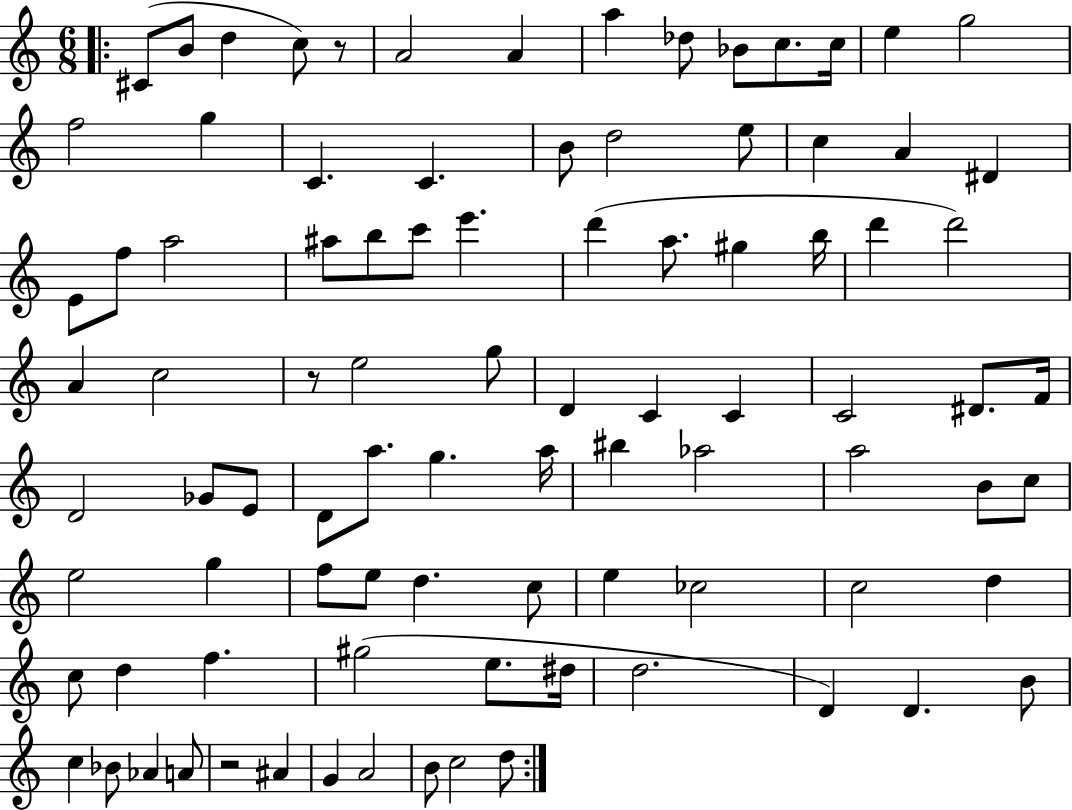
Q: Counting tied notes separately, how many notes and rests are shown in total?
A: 91